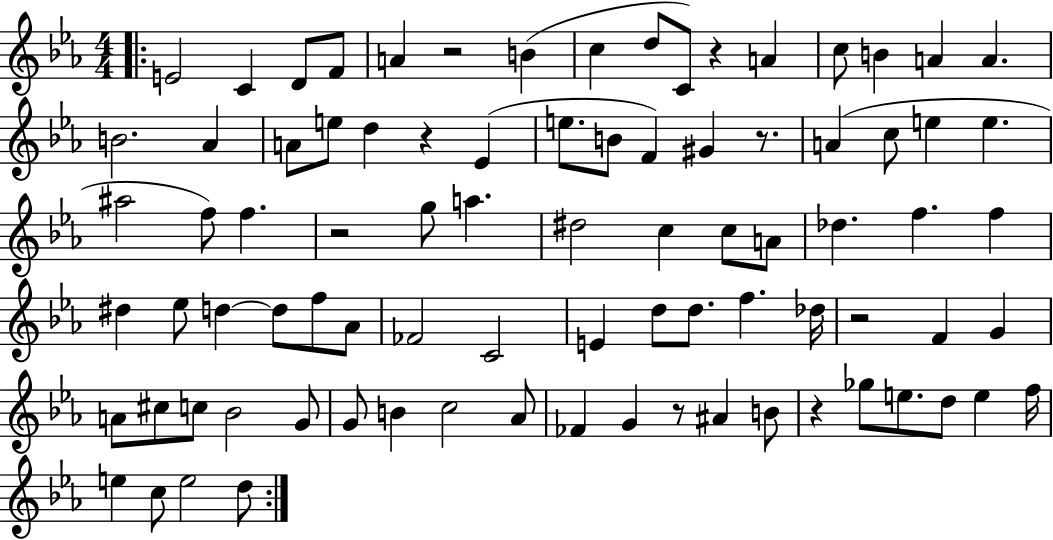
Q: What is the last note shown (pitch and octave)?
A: D5